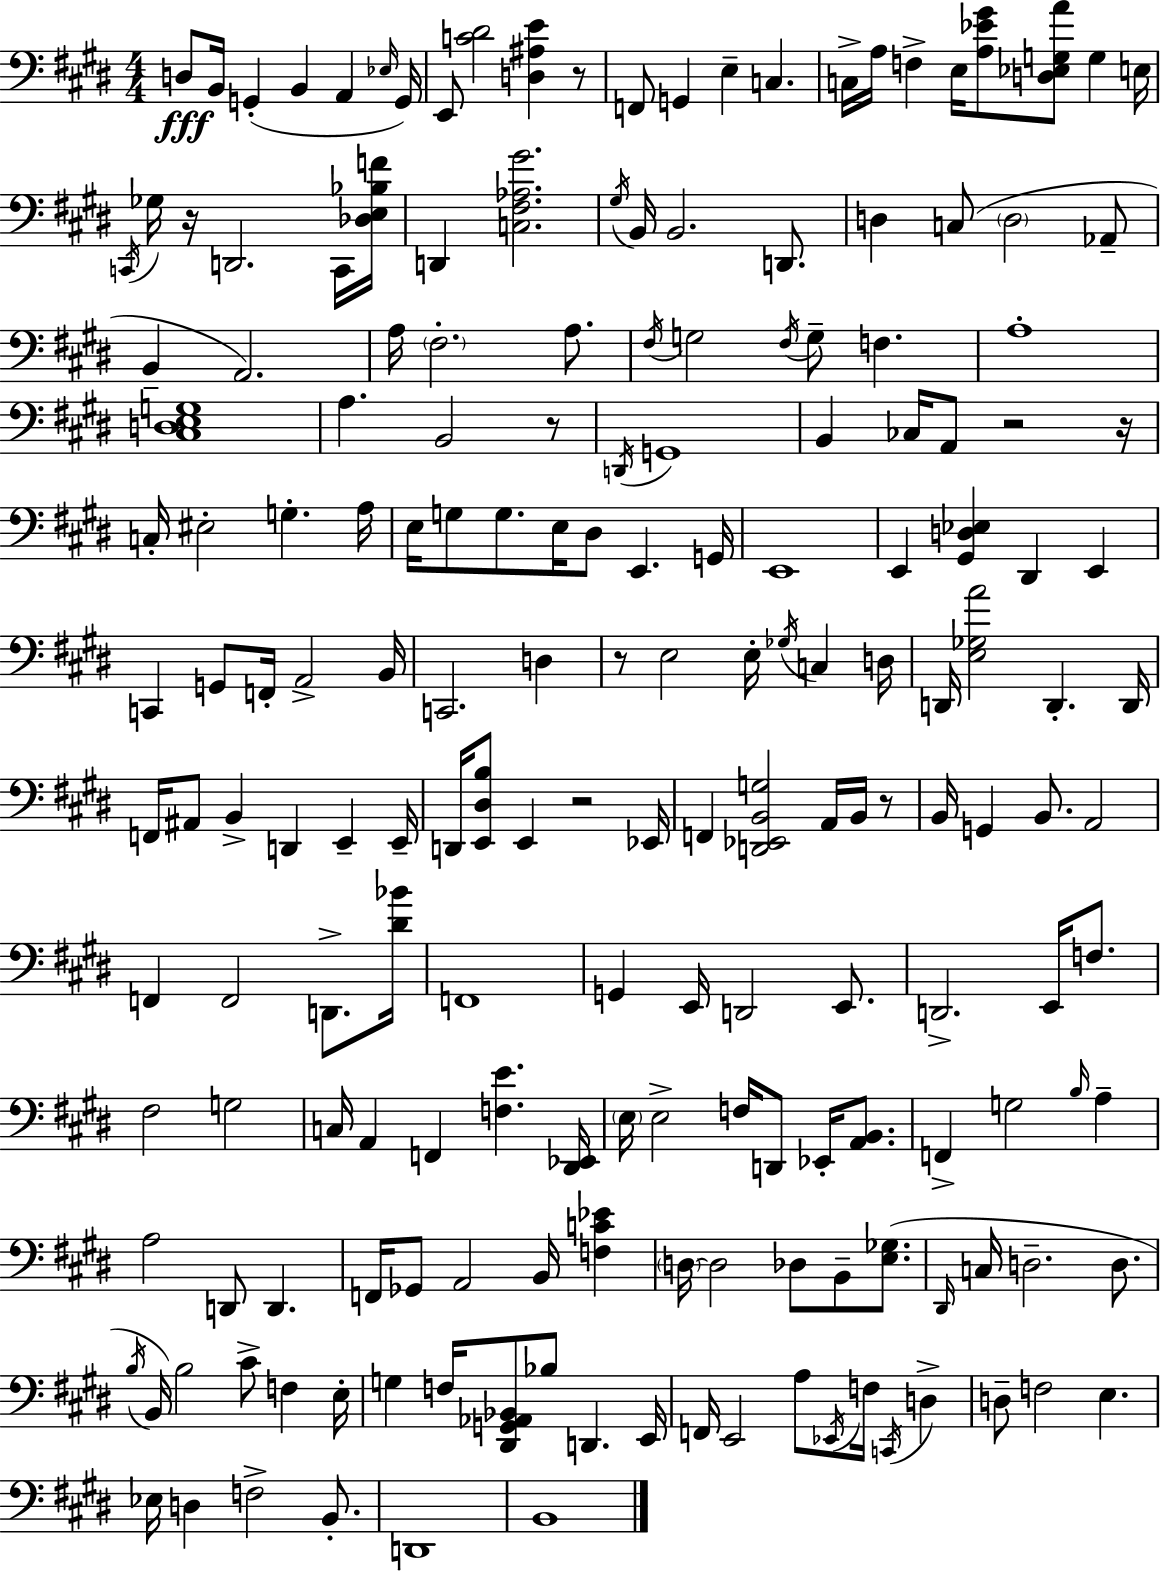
D3/e B2/s G2/q B2/q A2/q {Eb3/s} G2/s E2/e [C4,D#4]/h [D3,A#3,E4]/q R/e F2/e G2/q E3/q C3/q. C3/s A3/s F3/q E3/s [A3,Eb4,G#4]/e [D3,Eb3,G3,A4]/e G3/q E3/s {C2/s} Gb3/s R/s D2/h. C2/s [Db3,E3,Bb3,F4]/s D2/q [C3,F#3,Ab3,G#4]/h. {G#3/s} B2/s B2/h. D2/e. D3/q C3/e D3/h Ab2/e B2/q A2/h. A3/s F#3/h. A3/e. {F#3/s} G3/h {F#3/s} G3/e F3/q. A3/w [C#3,D3,E3,G3]/w A3/q. B2/h R/e {D2/s} G2/w B2/q Cb3/s A2/e R/h R/s C3/s E#3/h G3/q. A3/s E3/s G3/e G3/e. E3/s D#3/e E2/q. G2/s E2/w E2/q [G#2,D3,Eb3]/q D#2/q E2/q C2/q G2/e F2/s A2/h B2/s C2/h. D3/q R/e E3/h E3/s {Gb3/s} C3/q D3/s D2/s [E3,Gb3,A4]/h D2/q. D2/s F2/s A#2/e B2/q D2/q E2/q E2/s D2/s [E2,D#3,B3]/e E2/q R/h Eb2/s F2/q [D2,Eb2,B2,G3]/h A2/s B2/s R/e B2/s G2/q B2/e. A2/h F2/q F2/h D2/e. [D#4,Bb4]/s F2/w G2/q E2/s D2/h E2/e. D2/h. E2/s F3/e. F#3/h G3/h C3/s A2/q F2/q [F3,E4]/q. [D#2,Eb2]/s E3/s E3/h F3/s D2/e Eb2/s [A2,B2]/e. F2/q G3/h {B3/s} A3/q A3/h D2/e D2/q. F2/s Gb2/e A2/h B2/s [F3,C4,Eb4]/q D3/s D3/h Db3/e B2/e [E3,Gb3]/e. {D#2/s} C3/s D3/h. D3/e. {B3/s} B2/s B3/h C#4/e F3/q E3/s G3/q F3/s [D#2,G2,Ab2,Bb2]/e Bb3/e D2/q. E2/s F2/s E2/h A3/e {Eb2/s} F3/s {C2/s} D3/q D3/e F3/h E3/q. Eb3/s D3/q F3/h B2/e. D2/w B2/w